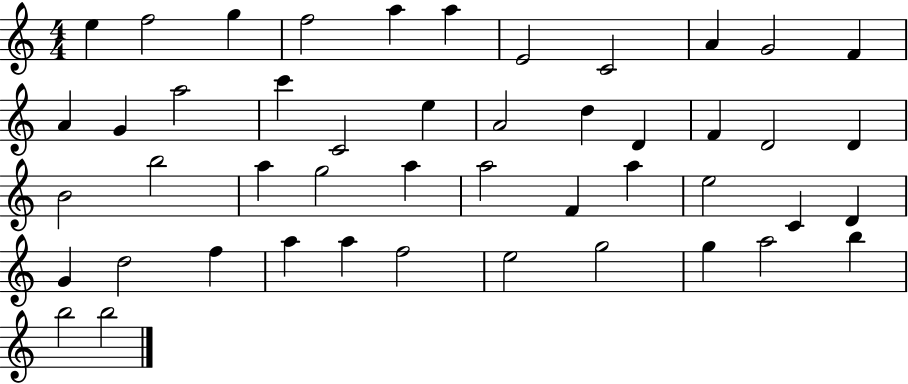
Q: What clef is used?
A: treble